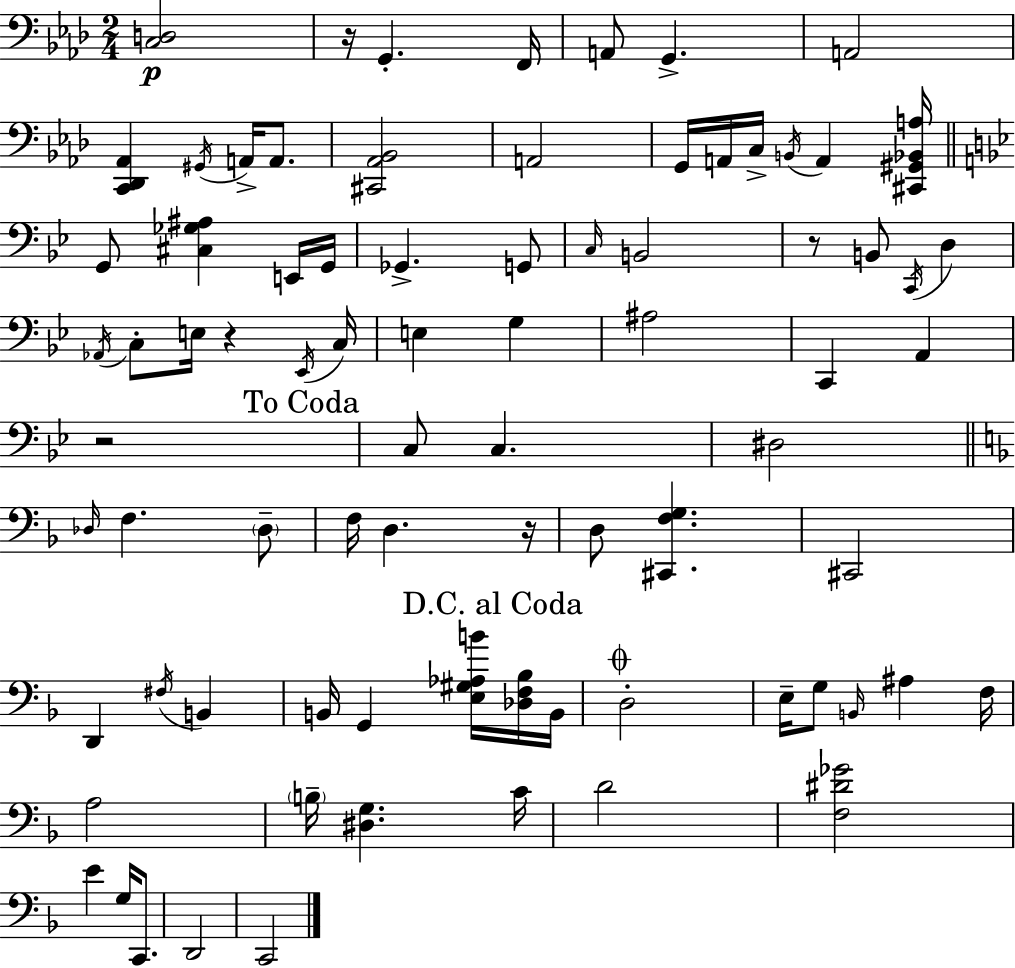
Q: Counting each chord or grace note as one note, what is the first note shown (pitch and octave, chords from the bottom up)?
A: [C3,D3]